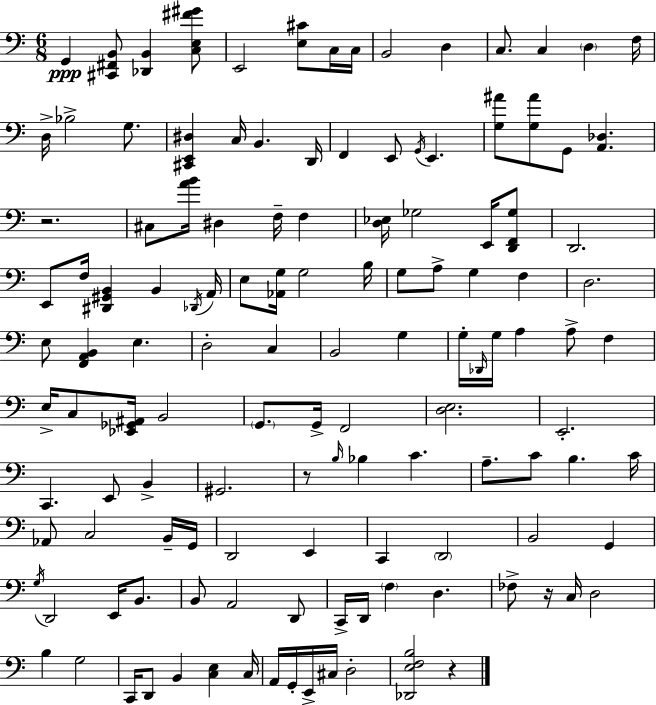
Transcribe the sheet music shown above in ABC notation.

X:1
T:
M:6/8
L:1/8
K:Am clef=bass
!ppp!G,,2 [^C,,^F,,B,,] [_D,,B,,]2 [=C,E,^F^G] | E,,4 [E,^C] =C,/2 =C,/2 | B,,4 D,2 | C,3/2 C,2 D,2 F,/2 |
!accent!D,/2 !accent!_B,4 G,3/2 | [^C,,E,,^D,]2 =C,/2 B,,3 =D,,/2 | F,,2 E,, {/G,,/2} E,,3 | [G,^A] [G,^A] G,, [=A,,_D,]3 |
z6 | ^C, [AB]/2 ^D,2 !tenuto!F,/2 F,2 | [D,_E,]/2 _G,4 =E,,/2 [D,,F,,_G,] | D,,6 |
E,, F,/2 [^D,,^G,,B,,]2 B,,2 {/_D,,/2} A,,/2 | E, [_A,,G,]/2 G,4 B,/2 | G, !accent!A, G,2 F,2 | D,6 |
E, [F,,A,,B,,]2 E,3 | .D,4 C,2 | B,,4 G,2 | .G,/2 {_D,,/2} G,/2 A,2 !accent!A, F,2 |
!accent!E,/2 C, [_E,,_G,,^A,,]/2 B,,4 | G,,3/2 !accent!G,,/2 F,,4 | [D,E,]6 | .E,,6 |
C,,3 E,, !accent!B,,2 | ^G,,6 | z {B,/2} _B,2 C3 | !tenuto!A,3/2 C B,3 C/2 |
_A,, C,4 !tenuto!B,,/2 G,,/2 | D,,4 E,,2 | C,,2 D,,4 | B,,4 G,,2 |
{/G,/2} D,,4 E,,/2 B,,3/2 | B,, A,,4 D,, | !accent!C,,/2 D,,/2 F,2 D,3 | !accent!_F, z/2 C,/2 D,4 |
B,2 G,4 | C,,/2 D,, B,,2 [C,E,]2 C,/2 | A,,/2 .G,,/2 !accent!E,,/2 ^C,/2 .D,4 | [_D,,E,F,B,]4 z2 |]